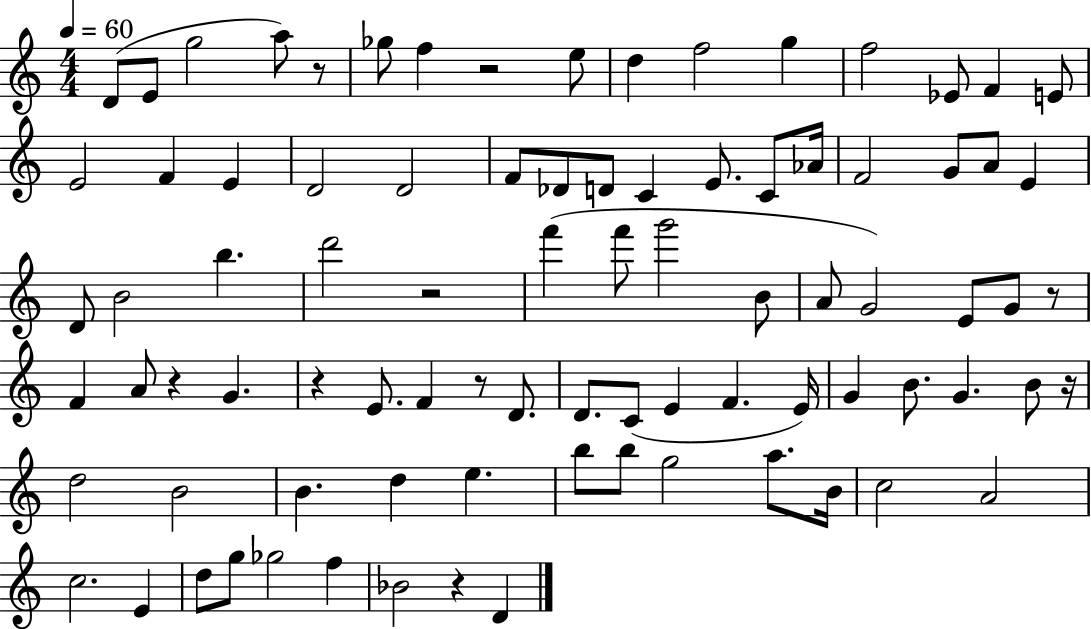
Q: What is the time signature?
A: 4/4